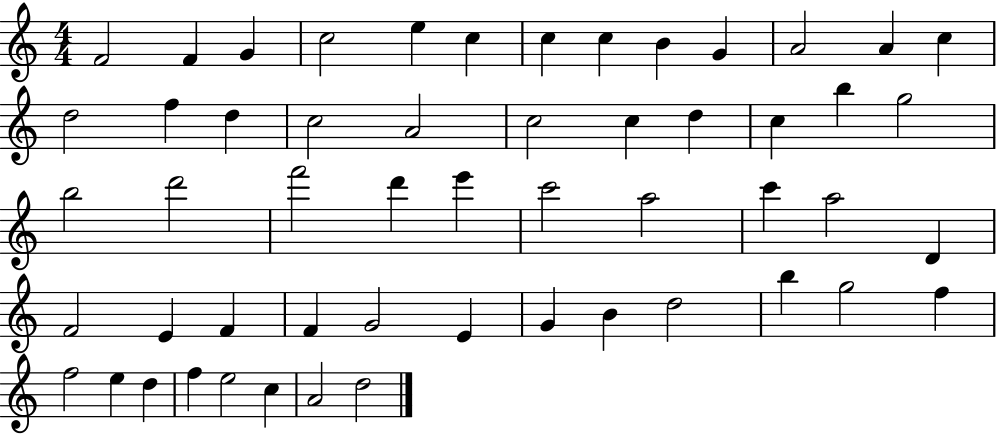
F4/h F4/q G4/q C5/h E5/q C5/q C5/q C5/q B4/q G4/q A4/h A4/q C5/q D5/h F5/q D5/q C5/h A4/h C5/h C5/q D5/q C5/q B5/q G5/h B5/h D6/h F6/h D6/q E6/q C6/h A5/h C6/q A5/h D4/q F4/h E4/q F4/q F4/q G4/h E4/q G4/q B4/q D5/h B5/q G5/h F5/q F5/h E5/q D5/q F5/q E5/h C5/q A4/h D5/h